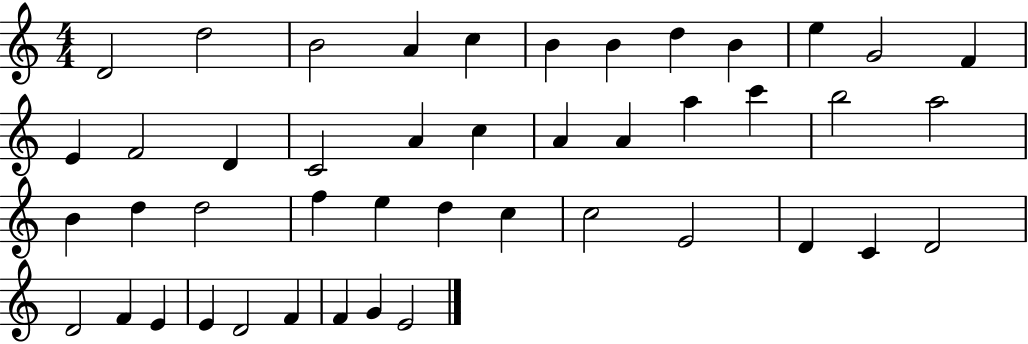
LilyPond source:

{
  \clef treble
  \numericTimeSignature
  \time 4/4
  \key c \major
  d'2 d''2 | b'2 a'4 c''4 | b'4 b'4 d''4 b'4 | e''4 g'2 f'4 | \break e'4 f'2 d'4 | c'2 a'4 c''4 | a'4 a'4 a''4 c'''4 | b''2 a''2 | \break b'4 d''4 d''2 | f''4 e''4 d''4 c''4 | c''2 e'2 | d'4 c'4 d'2 | \break d'2 f'4 e'4 | e'4 d'2 f'4 | f'4 g'4 e'2 | \bar "|."
}